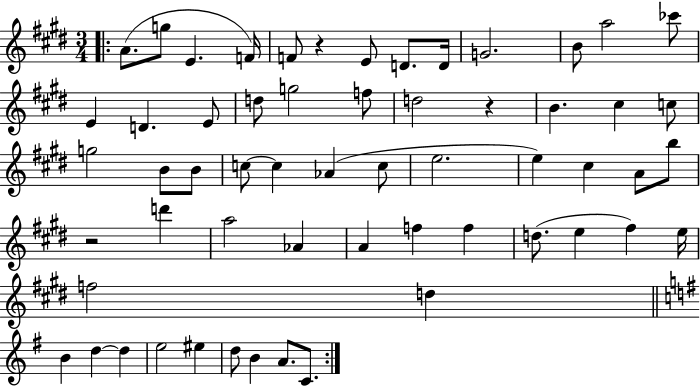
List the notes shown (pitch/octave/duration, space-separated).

A4/e. G5/e E4/q. F4/s F4/e R/q E4/e D4/e. D4/s G4/h. B4/e A5/h Cb6/e E4/q D4/q. E4/e D5/e G5/h F5/e D5/h R/q B4/q. C#5/q C5/e G5/h B4/e B4/e C5/e C5/q Ab4/q C5/e E5/h. E5/q C#5/q A4/e B5/e R/h D6/q A5/h Ab4/q A4/q F5/q F5/q D5/e. E5/q F#5/q E5/s F5/h D5/q B4/q D5/q D5/q E5/h E#5/q D5/e B4/q A4/e. C4/e.